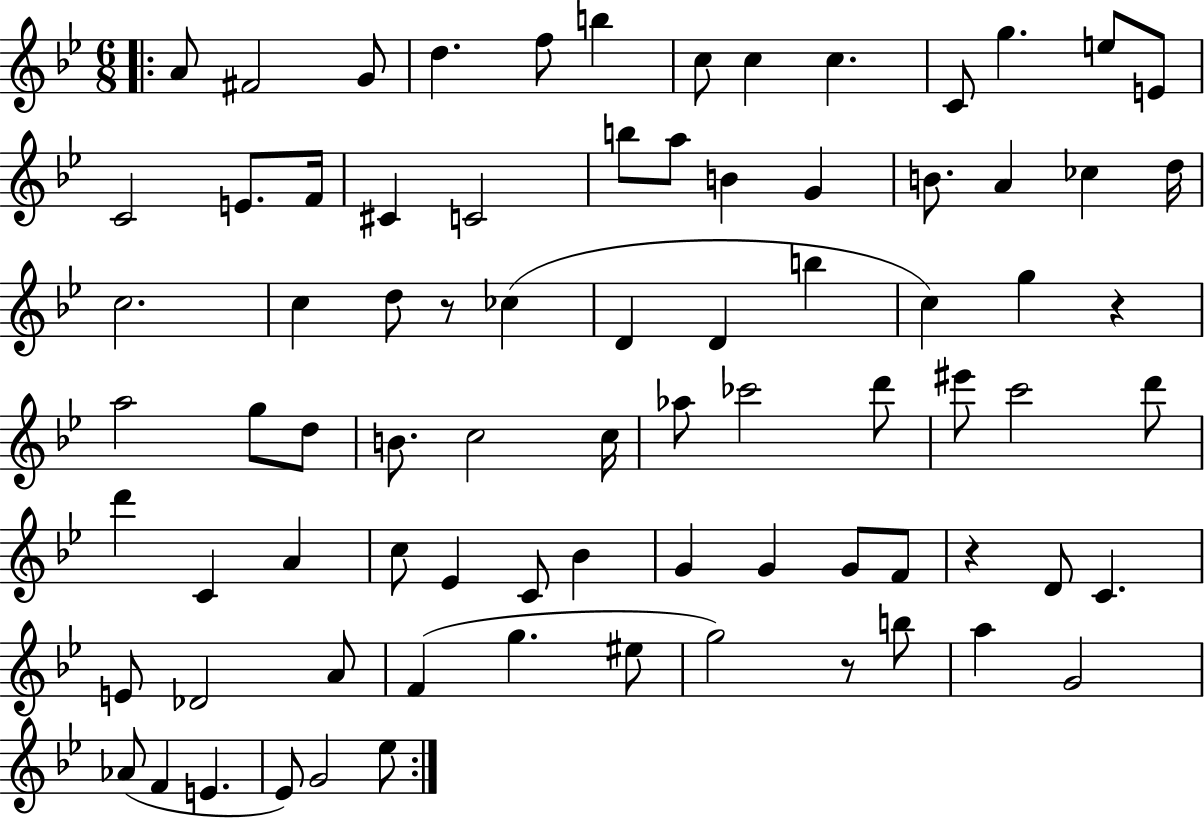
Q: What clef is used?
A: treble